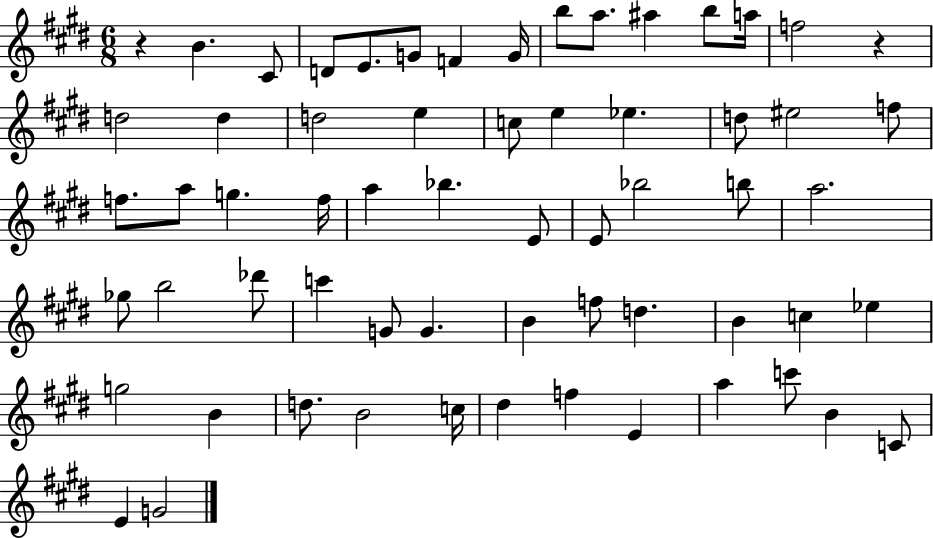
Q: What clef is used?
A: treble